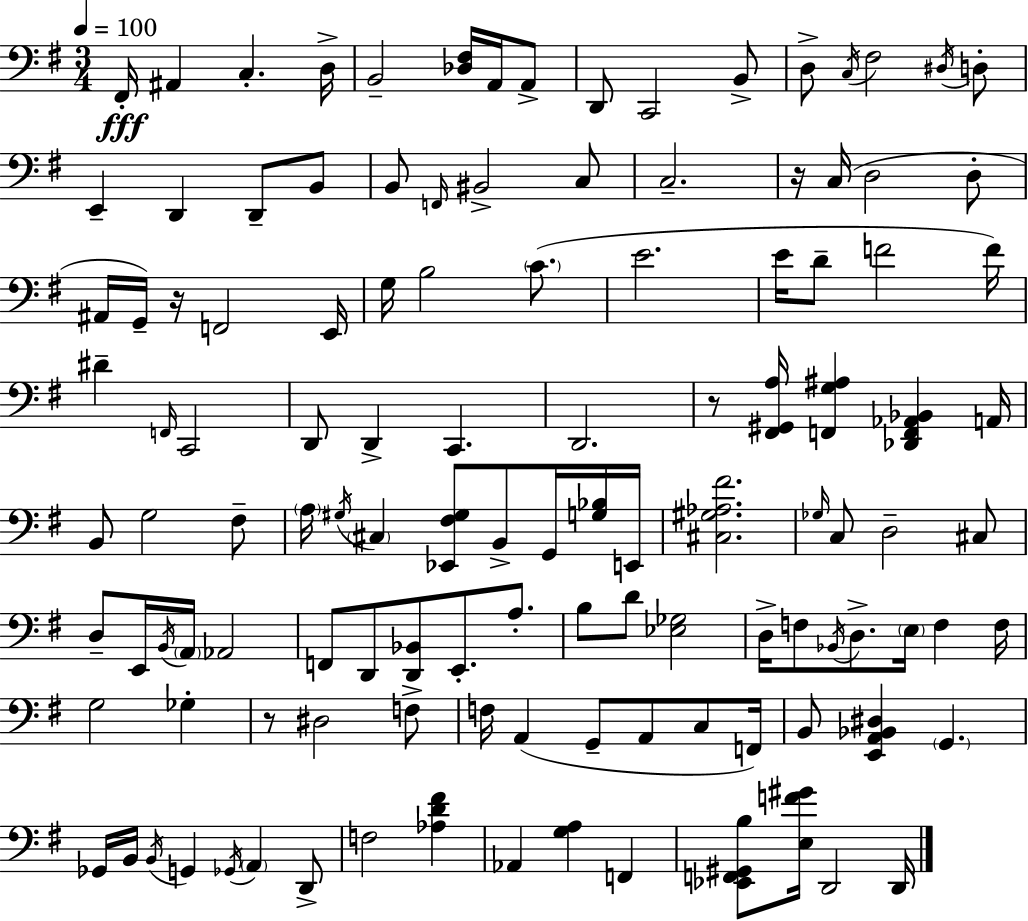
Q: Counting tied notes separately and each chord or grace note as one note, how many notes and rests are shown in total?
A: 120